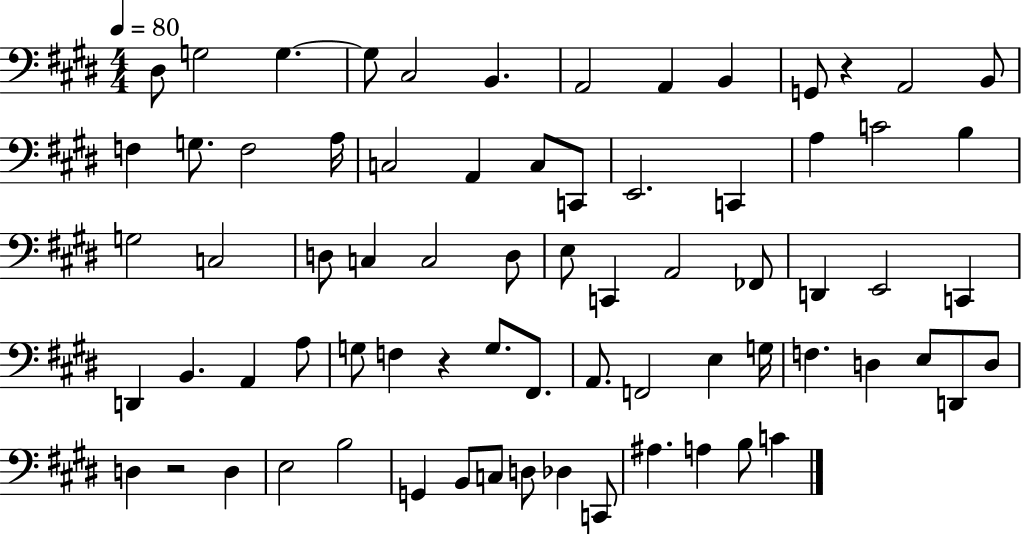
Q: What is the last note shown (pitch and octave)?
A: C4